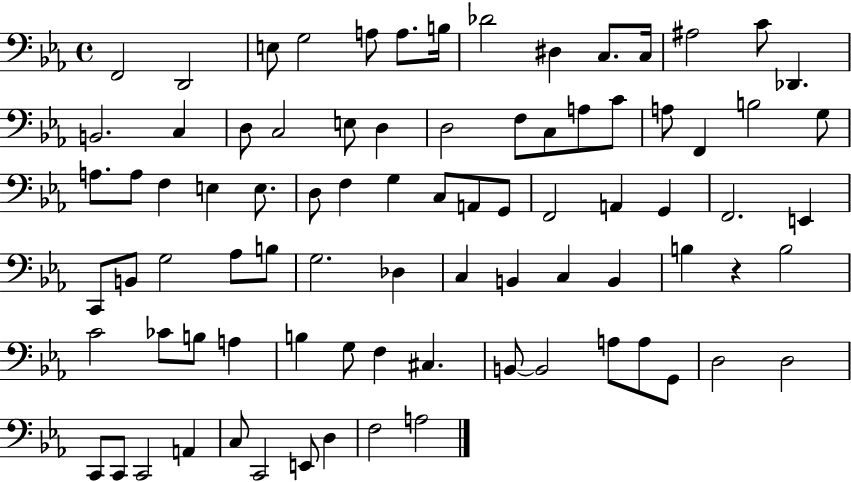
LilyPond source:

{
  \clef bass
  \time 4/4
  \defaultTimeSignature
  \key ees \major
  f,2 d,2 | e8 g2 a8 a8. b16 | des'2 dis4 c8. c16 | ais2 c'8 des,4. | \break b,2. c4 | d8 c2 e8 d4 | d2 f8 c8 a8 c'8 | a8 f,4 b2 g8 | \break a8. a8 f4 e4 e8. | d8 f4 g4 c8 a,8 g,8 | f,2 a,4 g,4 | f,2. e,4 | \break c,8 b,8 g2 aes8 b8 | g2. des4 | c4 b,4 c4 b,4 | b4 r4 b2 | \break c'2 ces'8 b8 a4 | b4 g8 f4 cis4. | b,8~ b,2 a8 a8 g,8 | d2 d2 | \break c,8 c,8 c,2 a,4 | c8 c,2 e,8 d4 | f2 a2 | \bar "|."
}